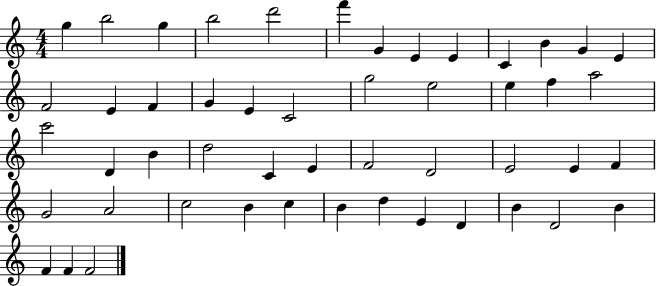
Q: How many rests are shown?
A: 0